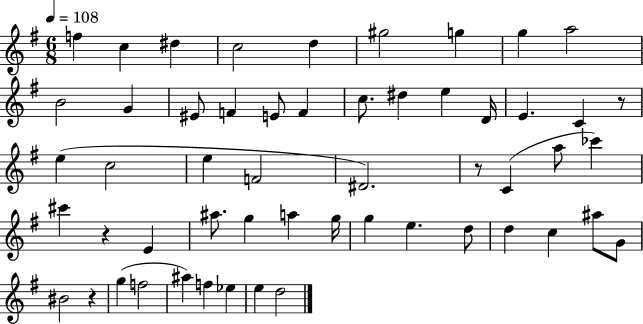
{
  \clef treble
  \numericTimeSignature
  \time 6/8
  \key g \major
  \tempo 4 = 108
  f''4 c''4 dis''4 | c''2 d''4 | gis''2 g''4 | g''4 a''2 | \break b'2 g'4 | eis'8 f'4 e'8 f'4 | c''8. dis''4 e''4 d'16 | e'4. c'4 r8 | \break e''4( c''2 | e''4 f'2 | dis'2.) | r8 c'4( a''8 ces'''4) | \break cis'''4 r4 e'4 | ais''8. g''4 a''4 g''16 | g''4 e''4. d''8 | d''4 c''4 ais''8 g'8 | \break bis'2 r4 | g''4( f''2 | ais''4) f''4 ees''4 | e''4 d''2 | \break \bar "|."
}